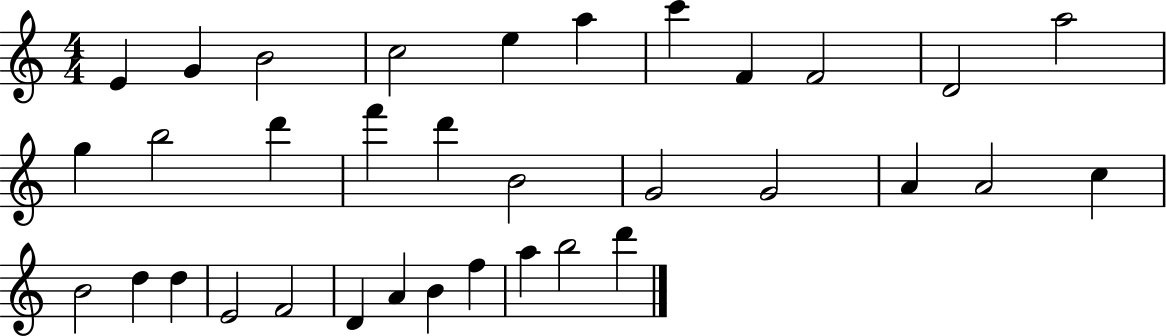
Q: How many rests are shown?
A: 0